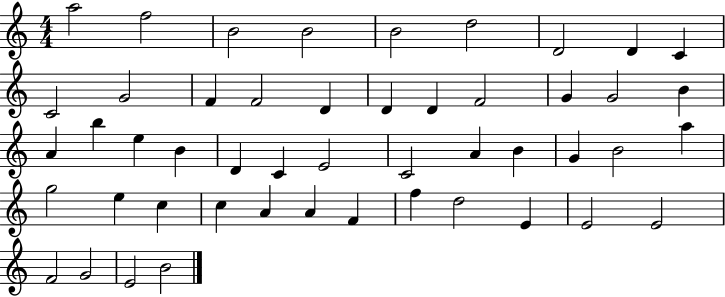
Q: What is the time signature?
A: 4/4